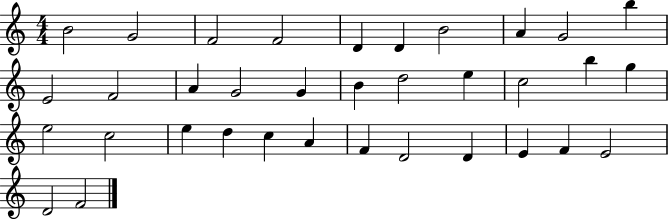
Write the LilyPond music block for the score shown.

{
  \clef treble
  \numericTimeSignature
  \time 4/4
  \key c \major
  b'2 g'2 | f'2 f'2 | d'4 d'4 b'2 | a'4 g'2 b''4 | \break e'2 f'2 | a'4 g'2 g'4 | b'4 d''2 e''4 | c''2 b''4 g''4 | \break e''2 c''2 | e''4 d''4 c''4 a'4 | f'4 d'2 d'4 | e'4 f'4 e'2 | \break d'2 f'2 | \bar "|."
}